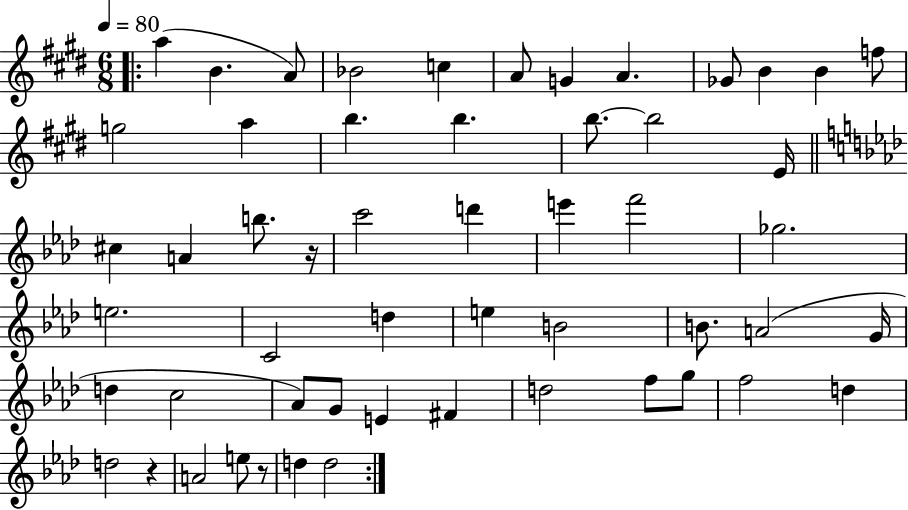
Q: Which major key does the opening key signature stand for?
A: E major